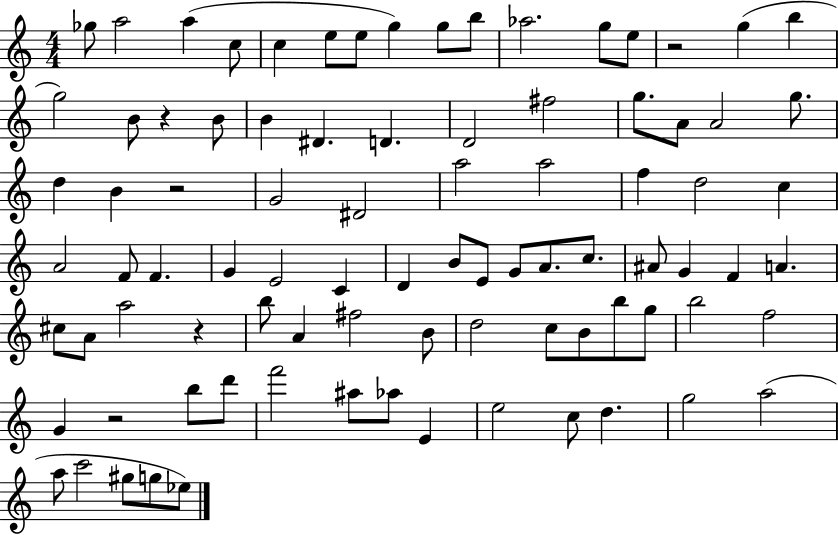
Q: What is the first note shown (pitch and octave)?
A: Gb5